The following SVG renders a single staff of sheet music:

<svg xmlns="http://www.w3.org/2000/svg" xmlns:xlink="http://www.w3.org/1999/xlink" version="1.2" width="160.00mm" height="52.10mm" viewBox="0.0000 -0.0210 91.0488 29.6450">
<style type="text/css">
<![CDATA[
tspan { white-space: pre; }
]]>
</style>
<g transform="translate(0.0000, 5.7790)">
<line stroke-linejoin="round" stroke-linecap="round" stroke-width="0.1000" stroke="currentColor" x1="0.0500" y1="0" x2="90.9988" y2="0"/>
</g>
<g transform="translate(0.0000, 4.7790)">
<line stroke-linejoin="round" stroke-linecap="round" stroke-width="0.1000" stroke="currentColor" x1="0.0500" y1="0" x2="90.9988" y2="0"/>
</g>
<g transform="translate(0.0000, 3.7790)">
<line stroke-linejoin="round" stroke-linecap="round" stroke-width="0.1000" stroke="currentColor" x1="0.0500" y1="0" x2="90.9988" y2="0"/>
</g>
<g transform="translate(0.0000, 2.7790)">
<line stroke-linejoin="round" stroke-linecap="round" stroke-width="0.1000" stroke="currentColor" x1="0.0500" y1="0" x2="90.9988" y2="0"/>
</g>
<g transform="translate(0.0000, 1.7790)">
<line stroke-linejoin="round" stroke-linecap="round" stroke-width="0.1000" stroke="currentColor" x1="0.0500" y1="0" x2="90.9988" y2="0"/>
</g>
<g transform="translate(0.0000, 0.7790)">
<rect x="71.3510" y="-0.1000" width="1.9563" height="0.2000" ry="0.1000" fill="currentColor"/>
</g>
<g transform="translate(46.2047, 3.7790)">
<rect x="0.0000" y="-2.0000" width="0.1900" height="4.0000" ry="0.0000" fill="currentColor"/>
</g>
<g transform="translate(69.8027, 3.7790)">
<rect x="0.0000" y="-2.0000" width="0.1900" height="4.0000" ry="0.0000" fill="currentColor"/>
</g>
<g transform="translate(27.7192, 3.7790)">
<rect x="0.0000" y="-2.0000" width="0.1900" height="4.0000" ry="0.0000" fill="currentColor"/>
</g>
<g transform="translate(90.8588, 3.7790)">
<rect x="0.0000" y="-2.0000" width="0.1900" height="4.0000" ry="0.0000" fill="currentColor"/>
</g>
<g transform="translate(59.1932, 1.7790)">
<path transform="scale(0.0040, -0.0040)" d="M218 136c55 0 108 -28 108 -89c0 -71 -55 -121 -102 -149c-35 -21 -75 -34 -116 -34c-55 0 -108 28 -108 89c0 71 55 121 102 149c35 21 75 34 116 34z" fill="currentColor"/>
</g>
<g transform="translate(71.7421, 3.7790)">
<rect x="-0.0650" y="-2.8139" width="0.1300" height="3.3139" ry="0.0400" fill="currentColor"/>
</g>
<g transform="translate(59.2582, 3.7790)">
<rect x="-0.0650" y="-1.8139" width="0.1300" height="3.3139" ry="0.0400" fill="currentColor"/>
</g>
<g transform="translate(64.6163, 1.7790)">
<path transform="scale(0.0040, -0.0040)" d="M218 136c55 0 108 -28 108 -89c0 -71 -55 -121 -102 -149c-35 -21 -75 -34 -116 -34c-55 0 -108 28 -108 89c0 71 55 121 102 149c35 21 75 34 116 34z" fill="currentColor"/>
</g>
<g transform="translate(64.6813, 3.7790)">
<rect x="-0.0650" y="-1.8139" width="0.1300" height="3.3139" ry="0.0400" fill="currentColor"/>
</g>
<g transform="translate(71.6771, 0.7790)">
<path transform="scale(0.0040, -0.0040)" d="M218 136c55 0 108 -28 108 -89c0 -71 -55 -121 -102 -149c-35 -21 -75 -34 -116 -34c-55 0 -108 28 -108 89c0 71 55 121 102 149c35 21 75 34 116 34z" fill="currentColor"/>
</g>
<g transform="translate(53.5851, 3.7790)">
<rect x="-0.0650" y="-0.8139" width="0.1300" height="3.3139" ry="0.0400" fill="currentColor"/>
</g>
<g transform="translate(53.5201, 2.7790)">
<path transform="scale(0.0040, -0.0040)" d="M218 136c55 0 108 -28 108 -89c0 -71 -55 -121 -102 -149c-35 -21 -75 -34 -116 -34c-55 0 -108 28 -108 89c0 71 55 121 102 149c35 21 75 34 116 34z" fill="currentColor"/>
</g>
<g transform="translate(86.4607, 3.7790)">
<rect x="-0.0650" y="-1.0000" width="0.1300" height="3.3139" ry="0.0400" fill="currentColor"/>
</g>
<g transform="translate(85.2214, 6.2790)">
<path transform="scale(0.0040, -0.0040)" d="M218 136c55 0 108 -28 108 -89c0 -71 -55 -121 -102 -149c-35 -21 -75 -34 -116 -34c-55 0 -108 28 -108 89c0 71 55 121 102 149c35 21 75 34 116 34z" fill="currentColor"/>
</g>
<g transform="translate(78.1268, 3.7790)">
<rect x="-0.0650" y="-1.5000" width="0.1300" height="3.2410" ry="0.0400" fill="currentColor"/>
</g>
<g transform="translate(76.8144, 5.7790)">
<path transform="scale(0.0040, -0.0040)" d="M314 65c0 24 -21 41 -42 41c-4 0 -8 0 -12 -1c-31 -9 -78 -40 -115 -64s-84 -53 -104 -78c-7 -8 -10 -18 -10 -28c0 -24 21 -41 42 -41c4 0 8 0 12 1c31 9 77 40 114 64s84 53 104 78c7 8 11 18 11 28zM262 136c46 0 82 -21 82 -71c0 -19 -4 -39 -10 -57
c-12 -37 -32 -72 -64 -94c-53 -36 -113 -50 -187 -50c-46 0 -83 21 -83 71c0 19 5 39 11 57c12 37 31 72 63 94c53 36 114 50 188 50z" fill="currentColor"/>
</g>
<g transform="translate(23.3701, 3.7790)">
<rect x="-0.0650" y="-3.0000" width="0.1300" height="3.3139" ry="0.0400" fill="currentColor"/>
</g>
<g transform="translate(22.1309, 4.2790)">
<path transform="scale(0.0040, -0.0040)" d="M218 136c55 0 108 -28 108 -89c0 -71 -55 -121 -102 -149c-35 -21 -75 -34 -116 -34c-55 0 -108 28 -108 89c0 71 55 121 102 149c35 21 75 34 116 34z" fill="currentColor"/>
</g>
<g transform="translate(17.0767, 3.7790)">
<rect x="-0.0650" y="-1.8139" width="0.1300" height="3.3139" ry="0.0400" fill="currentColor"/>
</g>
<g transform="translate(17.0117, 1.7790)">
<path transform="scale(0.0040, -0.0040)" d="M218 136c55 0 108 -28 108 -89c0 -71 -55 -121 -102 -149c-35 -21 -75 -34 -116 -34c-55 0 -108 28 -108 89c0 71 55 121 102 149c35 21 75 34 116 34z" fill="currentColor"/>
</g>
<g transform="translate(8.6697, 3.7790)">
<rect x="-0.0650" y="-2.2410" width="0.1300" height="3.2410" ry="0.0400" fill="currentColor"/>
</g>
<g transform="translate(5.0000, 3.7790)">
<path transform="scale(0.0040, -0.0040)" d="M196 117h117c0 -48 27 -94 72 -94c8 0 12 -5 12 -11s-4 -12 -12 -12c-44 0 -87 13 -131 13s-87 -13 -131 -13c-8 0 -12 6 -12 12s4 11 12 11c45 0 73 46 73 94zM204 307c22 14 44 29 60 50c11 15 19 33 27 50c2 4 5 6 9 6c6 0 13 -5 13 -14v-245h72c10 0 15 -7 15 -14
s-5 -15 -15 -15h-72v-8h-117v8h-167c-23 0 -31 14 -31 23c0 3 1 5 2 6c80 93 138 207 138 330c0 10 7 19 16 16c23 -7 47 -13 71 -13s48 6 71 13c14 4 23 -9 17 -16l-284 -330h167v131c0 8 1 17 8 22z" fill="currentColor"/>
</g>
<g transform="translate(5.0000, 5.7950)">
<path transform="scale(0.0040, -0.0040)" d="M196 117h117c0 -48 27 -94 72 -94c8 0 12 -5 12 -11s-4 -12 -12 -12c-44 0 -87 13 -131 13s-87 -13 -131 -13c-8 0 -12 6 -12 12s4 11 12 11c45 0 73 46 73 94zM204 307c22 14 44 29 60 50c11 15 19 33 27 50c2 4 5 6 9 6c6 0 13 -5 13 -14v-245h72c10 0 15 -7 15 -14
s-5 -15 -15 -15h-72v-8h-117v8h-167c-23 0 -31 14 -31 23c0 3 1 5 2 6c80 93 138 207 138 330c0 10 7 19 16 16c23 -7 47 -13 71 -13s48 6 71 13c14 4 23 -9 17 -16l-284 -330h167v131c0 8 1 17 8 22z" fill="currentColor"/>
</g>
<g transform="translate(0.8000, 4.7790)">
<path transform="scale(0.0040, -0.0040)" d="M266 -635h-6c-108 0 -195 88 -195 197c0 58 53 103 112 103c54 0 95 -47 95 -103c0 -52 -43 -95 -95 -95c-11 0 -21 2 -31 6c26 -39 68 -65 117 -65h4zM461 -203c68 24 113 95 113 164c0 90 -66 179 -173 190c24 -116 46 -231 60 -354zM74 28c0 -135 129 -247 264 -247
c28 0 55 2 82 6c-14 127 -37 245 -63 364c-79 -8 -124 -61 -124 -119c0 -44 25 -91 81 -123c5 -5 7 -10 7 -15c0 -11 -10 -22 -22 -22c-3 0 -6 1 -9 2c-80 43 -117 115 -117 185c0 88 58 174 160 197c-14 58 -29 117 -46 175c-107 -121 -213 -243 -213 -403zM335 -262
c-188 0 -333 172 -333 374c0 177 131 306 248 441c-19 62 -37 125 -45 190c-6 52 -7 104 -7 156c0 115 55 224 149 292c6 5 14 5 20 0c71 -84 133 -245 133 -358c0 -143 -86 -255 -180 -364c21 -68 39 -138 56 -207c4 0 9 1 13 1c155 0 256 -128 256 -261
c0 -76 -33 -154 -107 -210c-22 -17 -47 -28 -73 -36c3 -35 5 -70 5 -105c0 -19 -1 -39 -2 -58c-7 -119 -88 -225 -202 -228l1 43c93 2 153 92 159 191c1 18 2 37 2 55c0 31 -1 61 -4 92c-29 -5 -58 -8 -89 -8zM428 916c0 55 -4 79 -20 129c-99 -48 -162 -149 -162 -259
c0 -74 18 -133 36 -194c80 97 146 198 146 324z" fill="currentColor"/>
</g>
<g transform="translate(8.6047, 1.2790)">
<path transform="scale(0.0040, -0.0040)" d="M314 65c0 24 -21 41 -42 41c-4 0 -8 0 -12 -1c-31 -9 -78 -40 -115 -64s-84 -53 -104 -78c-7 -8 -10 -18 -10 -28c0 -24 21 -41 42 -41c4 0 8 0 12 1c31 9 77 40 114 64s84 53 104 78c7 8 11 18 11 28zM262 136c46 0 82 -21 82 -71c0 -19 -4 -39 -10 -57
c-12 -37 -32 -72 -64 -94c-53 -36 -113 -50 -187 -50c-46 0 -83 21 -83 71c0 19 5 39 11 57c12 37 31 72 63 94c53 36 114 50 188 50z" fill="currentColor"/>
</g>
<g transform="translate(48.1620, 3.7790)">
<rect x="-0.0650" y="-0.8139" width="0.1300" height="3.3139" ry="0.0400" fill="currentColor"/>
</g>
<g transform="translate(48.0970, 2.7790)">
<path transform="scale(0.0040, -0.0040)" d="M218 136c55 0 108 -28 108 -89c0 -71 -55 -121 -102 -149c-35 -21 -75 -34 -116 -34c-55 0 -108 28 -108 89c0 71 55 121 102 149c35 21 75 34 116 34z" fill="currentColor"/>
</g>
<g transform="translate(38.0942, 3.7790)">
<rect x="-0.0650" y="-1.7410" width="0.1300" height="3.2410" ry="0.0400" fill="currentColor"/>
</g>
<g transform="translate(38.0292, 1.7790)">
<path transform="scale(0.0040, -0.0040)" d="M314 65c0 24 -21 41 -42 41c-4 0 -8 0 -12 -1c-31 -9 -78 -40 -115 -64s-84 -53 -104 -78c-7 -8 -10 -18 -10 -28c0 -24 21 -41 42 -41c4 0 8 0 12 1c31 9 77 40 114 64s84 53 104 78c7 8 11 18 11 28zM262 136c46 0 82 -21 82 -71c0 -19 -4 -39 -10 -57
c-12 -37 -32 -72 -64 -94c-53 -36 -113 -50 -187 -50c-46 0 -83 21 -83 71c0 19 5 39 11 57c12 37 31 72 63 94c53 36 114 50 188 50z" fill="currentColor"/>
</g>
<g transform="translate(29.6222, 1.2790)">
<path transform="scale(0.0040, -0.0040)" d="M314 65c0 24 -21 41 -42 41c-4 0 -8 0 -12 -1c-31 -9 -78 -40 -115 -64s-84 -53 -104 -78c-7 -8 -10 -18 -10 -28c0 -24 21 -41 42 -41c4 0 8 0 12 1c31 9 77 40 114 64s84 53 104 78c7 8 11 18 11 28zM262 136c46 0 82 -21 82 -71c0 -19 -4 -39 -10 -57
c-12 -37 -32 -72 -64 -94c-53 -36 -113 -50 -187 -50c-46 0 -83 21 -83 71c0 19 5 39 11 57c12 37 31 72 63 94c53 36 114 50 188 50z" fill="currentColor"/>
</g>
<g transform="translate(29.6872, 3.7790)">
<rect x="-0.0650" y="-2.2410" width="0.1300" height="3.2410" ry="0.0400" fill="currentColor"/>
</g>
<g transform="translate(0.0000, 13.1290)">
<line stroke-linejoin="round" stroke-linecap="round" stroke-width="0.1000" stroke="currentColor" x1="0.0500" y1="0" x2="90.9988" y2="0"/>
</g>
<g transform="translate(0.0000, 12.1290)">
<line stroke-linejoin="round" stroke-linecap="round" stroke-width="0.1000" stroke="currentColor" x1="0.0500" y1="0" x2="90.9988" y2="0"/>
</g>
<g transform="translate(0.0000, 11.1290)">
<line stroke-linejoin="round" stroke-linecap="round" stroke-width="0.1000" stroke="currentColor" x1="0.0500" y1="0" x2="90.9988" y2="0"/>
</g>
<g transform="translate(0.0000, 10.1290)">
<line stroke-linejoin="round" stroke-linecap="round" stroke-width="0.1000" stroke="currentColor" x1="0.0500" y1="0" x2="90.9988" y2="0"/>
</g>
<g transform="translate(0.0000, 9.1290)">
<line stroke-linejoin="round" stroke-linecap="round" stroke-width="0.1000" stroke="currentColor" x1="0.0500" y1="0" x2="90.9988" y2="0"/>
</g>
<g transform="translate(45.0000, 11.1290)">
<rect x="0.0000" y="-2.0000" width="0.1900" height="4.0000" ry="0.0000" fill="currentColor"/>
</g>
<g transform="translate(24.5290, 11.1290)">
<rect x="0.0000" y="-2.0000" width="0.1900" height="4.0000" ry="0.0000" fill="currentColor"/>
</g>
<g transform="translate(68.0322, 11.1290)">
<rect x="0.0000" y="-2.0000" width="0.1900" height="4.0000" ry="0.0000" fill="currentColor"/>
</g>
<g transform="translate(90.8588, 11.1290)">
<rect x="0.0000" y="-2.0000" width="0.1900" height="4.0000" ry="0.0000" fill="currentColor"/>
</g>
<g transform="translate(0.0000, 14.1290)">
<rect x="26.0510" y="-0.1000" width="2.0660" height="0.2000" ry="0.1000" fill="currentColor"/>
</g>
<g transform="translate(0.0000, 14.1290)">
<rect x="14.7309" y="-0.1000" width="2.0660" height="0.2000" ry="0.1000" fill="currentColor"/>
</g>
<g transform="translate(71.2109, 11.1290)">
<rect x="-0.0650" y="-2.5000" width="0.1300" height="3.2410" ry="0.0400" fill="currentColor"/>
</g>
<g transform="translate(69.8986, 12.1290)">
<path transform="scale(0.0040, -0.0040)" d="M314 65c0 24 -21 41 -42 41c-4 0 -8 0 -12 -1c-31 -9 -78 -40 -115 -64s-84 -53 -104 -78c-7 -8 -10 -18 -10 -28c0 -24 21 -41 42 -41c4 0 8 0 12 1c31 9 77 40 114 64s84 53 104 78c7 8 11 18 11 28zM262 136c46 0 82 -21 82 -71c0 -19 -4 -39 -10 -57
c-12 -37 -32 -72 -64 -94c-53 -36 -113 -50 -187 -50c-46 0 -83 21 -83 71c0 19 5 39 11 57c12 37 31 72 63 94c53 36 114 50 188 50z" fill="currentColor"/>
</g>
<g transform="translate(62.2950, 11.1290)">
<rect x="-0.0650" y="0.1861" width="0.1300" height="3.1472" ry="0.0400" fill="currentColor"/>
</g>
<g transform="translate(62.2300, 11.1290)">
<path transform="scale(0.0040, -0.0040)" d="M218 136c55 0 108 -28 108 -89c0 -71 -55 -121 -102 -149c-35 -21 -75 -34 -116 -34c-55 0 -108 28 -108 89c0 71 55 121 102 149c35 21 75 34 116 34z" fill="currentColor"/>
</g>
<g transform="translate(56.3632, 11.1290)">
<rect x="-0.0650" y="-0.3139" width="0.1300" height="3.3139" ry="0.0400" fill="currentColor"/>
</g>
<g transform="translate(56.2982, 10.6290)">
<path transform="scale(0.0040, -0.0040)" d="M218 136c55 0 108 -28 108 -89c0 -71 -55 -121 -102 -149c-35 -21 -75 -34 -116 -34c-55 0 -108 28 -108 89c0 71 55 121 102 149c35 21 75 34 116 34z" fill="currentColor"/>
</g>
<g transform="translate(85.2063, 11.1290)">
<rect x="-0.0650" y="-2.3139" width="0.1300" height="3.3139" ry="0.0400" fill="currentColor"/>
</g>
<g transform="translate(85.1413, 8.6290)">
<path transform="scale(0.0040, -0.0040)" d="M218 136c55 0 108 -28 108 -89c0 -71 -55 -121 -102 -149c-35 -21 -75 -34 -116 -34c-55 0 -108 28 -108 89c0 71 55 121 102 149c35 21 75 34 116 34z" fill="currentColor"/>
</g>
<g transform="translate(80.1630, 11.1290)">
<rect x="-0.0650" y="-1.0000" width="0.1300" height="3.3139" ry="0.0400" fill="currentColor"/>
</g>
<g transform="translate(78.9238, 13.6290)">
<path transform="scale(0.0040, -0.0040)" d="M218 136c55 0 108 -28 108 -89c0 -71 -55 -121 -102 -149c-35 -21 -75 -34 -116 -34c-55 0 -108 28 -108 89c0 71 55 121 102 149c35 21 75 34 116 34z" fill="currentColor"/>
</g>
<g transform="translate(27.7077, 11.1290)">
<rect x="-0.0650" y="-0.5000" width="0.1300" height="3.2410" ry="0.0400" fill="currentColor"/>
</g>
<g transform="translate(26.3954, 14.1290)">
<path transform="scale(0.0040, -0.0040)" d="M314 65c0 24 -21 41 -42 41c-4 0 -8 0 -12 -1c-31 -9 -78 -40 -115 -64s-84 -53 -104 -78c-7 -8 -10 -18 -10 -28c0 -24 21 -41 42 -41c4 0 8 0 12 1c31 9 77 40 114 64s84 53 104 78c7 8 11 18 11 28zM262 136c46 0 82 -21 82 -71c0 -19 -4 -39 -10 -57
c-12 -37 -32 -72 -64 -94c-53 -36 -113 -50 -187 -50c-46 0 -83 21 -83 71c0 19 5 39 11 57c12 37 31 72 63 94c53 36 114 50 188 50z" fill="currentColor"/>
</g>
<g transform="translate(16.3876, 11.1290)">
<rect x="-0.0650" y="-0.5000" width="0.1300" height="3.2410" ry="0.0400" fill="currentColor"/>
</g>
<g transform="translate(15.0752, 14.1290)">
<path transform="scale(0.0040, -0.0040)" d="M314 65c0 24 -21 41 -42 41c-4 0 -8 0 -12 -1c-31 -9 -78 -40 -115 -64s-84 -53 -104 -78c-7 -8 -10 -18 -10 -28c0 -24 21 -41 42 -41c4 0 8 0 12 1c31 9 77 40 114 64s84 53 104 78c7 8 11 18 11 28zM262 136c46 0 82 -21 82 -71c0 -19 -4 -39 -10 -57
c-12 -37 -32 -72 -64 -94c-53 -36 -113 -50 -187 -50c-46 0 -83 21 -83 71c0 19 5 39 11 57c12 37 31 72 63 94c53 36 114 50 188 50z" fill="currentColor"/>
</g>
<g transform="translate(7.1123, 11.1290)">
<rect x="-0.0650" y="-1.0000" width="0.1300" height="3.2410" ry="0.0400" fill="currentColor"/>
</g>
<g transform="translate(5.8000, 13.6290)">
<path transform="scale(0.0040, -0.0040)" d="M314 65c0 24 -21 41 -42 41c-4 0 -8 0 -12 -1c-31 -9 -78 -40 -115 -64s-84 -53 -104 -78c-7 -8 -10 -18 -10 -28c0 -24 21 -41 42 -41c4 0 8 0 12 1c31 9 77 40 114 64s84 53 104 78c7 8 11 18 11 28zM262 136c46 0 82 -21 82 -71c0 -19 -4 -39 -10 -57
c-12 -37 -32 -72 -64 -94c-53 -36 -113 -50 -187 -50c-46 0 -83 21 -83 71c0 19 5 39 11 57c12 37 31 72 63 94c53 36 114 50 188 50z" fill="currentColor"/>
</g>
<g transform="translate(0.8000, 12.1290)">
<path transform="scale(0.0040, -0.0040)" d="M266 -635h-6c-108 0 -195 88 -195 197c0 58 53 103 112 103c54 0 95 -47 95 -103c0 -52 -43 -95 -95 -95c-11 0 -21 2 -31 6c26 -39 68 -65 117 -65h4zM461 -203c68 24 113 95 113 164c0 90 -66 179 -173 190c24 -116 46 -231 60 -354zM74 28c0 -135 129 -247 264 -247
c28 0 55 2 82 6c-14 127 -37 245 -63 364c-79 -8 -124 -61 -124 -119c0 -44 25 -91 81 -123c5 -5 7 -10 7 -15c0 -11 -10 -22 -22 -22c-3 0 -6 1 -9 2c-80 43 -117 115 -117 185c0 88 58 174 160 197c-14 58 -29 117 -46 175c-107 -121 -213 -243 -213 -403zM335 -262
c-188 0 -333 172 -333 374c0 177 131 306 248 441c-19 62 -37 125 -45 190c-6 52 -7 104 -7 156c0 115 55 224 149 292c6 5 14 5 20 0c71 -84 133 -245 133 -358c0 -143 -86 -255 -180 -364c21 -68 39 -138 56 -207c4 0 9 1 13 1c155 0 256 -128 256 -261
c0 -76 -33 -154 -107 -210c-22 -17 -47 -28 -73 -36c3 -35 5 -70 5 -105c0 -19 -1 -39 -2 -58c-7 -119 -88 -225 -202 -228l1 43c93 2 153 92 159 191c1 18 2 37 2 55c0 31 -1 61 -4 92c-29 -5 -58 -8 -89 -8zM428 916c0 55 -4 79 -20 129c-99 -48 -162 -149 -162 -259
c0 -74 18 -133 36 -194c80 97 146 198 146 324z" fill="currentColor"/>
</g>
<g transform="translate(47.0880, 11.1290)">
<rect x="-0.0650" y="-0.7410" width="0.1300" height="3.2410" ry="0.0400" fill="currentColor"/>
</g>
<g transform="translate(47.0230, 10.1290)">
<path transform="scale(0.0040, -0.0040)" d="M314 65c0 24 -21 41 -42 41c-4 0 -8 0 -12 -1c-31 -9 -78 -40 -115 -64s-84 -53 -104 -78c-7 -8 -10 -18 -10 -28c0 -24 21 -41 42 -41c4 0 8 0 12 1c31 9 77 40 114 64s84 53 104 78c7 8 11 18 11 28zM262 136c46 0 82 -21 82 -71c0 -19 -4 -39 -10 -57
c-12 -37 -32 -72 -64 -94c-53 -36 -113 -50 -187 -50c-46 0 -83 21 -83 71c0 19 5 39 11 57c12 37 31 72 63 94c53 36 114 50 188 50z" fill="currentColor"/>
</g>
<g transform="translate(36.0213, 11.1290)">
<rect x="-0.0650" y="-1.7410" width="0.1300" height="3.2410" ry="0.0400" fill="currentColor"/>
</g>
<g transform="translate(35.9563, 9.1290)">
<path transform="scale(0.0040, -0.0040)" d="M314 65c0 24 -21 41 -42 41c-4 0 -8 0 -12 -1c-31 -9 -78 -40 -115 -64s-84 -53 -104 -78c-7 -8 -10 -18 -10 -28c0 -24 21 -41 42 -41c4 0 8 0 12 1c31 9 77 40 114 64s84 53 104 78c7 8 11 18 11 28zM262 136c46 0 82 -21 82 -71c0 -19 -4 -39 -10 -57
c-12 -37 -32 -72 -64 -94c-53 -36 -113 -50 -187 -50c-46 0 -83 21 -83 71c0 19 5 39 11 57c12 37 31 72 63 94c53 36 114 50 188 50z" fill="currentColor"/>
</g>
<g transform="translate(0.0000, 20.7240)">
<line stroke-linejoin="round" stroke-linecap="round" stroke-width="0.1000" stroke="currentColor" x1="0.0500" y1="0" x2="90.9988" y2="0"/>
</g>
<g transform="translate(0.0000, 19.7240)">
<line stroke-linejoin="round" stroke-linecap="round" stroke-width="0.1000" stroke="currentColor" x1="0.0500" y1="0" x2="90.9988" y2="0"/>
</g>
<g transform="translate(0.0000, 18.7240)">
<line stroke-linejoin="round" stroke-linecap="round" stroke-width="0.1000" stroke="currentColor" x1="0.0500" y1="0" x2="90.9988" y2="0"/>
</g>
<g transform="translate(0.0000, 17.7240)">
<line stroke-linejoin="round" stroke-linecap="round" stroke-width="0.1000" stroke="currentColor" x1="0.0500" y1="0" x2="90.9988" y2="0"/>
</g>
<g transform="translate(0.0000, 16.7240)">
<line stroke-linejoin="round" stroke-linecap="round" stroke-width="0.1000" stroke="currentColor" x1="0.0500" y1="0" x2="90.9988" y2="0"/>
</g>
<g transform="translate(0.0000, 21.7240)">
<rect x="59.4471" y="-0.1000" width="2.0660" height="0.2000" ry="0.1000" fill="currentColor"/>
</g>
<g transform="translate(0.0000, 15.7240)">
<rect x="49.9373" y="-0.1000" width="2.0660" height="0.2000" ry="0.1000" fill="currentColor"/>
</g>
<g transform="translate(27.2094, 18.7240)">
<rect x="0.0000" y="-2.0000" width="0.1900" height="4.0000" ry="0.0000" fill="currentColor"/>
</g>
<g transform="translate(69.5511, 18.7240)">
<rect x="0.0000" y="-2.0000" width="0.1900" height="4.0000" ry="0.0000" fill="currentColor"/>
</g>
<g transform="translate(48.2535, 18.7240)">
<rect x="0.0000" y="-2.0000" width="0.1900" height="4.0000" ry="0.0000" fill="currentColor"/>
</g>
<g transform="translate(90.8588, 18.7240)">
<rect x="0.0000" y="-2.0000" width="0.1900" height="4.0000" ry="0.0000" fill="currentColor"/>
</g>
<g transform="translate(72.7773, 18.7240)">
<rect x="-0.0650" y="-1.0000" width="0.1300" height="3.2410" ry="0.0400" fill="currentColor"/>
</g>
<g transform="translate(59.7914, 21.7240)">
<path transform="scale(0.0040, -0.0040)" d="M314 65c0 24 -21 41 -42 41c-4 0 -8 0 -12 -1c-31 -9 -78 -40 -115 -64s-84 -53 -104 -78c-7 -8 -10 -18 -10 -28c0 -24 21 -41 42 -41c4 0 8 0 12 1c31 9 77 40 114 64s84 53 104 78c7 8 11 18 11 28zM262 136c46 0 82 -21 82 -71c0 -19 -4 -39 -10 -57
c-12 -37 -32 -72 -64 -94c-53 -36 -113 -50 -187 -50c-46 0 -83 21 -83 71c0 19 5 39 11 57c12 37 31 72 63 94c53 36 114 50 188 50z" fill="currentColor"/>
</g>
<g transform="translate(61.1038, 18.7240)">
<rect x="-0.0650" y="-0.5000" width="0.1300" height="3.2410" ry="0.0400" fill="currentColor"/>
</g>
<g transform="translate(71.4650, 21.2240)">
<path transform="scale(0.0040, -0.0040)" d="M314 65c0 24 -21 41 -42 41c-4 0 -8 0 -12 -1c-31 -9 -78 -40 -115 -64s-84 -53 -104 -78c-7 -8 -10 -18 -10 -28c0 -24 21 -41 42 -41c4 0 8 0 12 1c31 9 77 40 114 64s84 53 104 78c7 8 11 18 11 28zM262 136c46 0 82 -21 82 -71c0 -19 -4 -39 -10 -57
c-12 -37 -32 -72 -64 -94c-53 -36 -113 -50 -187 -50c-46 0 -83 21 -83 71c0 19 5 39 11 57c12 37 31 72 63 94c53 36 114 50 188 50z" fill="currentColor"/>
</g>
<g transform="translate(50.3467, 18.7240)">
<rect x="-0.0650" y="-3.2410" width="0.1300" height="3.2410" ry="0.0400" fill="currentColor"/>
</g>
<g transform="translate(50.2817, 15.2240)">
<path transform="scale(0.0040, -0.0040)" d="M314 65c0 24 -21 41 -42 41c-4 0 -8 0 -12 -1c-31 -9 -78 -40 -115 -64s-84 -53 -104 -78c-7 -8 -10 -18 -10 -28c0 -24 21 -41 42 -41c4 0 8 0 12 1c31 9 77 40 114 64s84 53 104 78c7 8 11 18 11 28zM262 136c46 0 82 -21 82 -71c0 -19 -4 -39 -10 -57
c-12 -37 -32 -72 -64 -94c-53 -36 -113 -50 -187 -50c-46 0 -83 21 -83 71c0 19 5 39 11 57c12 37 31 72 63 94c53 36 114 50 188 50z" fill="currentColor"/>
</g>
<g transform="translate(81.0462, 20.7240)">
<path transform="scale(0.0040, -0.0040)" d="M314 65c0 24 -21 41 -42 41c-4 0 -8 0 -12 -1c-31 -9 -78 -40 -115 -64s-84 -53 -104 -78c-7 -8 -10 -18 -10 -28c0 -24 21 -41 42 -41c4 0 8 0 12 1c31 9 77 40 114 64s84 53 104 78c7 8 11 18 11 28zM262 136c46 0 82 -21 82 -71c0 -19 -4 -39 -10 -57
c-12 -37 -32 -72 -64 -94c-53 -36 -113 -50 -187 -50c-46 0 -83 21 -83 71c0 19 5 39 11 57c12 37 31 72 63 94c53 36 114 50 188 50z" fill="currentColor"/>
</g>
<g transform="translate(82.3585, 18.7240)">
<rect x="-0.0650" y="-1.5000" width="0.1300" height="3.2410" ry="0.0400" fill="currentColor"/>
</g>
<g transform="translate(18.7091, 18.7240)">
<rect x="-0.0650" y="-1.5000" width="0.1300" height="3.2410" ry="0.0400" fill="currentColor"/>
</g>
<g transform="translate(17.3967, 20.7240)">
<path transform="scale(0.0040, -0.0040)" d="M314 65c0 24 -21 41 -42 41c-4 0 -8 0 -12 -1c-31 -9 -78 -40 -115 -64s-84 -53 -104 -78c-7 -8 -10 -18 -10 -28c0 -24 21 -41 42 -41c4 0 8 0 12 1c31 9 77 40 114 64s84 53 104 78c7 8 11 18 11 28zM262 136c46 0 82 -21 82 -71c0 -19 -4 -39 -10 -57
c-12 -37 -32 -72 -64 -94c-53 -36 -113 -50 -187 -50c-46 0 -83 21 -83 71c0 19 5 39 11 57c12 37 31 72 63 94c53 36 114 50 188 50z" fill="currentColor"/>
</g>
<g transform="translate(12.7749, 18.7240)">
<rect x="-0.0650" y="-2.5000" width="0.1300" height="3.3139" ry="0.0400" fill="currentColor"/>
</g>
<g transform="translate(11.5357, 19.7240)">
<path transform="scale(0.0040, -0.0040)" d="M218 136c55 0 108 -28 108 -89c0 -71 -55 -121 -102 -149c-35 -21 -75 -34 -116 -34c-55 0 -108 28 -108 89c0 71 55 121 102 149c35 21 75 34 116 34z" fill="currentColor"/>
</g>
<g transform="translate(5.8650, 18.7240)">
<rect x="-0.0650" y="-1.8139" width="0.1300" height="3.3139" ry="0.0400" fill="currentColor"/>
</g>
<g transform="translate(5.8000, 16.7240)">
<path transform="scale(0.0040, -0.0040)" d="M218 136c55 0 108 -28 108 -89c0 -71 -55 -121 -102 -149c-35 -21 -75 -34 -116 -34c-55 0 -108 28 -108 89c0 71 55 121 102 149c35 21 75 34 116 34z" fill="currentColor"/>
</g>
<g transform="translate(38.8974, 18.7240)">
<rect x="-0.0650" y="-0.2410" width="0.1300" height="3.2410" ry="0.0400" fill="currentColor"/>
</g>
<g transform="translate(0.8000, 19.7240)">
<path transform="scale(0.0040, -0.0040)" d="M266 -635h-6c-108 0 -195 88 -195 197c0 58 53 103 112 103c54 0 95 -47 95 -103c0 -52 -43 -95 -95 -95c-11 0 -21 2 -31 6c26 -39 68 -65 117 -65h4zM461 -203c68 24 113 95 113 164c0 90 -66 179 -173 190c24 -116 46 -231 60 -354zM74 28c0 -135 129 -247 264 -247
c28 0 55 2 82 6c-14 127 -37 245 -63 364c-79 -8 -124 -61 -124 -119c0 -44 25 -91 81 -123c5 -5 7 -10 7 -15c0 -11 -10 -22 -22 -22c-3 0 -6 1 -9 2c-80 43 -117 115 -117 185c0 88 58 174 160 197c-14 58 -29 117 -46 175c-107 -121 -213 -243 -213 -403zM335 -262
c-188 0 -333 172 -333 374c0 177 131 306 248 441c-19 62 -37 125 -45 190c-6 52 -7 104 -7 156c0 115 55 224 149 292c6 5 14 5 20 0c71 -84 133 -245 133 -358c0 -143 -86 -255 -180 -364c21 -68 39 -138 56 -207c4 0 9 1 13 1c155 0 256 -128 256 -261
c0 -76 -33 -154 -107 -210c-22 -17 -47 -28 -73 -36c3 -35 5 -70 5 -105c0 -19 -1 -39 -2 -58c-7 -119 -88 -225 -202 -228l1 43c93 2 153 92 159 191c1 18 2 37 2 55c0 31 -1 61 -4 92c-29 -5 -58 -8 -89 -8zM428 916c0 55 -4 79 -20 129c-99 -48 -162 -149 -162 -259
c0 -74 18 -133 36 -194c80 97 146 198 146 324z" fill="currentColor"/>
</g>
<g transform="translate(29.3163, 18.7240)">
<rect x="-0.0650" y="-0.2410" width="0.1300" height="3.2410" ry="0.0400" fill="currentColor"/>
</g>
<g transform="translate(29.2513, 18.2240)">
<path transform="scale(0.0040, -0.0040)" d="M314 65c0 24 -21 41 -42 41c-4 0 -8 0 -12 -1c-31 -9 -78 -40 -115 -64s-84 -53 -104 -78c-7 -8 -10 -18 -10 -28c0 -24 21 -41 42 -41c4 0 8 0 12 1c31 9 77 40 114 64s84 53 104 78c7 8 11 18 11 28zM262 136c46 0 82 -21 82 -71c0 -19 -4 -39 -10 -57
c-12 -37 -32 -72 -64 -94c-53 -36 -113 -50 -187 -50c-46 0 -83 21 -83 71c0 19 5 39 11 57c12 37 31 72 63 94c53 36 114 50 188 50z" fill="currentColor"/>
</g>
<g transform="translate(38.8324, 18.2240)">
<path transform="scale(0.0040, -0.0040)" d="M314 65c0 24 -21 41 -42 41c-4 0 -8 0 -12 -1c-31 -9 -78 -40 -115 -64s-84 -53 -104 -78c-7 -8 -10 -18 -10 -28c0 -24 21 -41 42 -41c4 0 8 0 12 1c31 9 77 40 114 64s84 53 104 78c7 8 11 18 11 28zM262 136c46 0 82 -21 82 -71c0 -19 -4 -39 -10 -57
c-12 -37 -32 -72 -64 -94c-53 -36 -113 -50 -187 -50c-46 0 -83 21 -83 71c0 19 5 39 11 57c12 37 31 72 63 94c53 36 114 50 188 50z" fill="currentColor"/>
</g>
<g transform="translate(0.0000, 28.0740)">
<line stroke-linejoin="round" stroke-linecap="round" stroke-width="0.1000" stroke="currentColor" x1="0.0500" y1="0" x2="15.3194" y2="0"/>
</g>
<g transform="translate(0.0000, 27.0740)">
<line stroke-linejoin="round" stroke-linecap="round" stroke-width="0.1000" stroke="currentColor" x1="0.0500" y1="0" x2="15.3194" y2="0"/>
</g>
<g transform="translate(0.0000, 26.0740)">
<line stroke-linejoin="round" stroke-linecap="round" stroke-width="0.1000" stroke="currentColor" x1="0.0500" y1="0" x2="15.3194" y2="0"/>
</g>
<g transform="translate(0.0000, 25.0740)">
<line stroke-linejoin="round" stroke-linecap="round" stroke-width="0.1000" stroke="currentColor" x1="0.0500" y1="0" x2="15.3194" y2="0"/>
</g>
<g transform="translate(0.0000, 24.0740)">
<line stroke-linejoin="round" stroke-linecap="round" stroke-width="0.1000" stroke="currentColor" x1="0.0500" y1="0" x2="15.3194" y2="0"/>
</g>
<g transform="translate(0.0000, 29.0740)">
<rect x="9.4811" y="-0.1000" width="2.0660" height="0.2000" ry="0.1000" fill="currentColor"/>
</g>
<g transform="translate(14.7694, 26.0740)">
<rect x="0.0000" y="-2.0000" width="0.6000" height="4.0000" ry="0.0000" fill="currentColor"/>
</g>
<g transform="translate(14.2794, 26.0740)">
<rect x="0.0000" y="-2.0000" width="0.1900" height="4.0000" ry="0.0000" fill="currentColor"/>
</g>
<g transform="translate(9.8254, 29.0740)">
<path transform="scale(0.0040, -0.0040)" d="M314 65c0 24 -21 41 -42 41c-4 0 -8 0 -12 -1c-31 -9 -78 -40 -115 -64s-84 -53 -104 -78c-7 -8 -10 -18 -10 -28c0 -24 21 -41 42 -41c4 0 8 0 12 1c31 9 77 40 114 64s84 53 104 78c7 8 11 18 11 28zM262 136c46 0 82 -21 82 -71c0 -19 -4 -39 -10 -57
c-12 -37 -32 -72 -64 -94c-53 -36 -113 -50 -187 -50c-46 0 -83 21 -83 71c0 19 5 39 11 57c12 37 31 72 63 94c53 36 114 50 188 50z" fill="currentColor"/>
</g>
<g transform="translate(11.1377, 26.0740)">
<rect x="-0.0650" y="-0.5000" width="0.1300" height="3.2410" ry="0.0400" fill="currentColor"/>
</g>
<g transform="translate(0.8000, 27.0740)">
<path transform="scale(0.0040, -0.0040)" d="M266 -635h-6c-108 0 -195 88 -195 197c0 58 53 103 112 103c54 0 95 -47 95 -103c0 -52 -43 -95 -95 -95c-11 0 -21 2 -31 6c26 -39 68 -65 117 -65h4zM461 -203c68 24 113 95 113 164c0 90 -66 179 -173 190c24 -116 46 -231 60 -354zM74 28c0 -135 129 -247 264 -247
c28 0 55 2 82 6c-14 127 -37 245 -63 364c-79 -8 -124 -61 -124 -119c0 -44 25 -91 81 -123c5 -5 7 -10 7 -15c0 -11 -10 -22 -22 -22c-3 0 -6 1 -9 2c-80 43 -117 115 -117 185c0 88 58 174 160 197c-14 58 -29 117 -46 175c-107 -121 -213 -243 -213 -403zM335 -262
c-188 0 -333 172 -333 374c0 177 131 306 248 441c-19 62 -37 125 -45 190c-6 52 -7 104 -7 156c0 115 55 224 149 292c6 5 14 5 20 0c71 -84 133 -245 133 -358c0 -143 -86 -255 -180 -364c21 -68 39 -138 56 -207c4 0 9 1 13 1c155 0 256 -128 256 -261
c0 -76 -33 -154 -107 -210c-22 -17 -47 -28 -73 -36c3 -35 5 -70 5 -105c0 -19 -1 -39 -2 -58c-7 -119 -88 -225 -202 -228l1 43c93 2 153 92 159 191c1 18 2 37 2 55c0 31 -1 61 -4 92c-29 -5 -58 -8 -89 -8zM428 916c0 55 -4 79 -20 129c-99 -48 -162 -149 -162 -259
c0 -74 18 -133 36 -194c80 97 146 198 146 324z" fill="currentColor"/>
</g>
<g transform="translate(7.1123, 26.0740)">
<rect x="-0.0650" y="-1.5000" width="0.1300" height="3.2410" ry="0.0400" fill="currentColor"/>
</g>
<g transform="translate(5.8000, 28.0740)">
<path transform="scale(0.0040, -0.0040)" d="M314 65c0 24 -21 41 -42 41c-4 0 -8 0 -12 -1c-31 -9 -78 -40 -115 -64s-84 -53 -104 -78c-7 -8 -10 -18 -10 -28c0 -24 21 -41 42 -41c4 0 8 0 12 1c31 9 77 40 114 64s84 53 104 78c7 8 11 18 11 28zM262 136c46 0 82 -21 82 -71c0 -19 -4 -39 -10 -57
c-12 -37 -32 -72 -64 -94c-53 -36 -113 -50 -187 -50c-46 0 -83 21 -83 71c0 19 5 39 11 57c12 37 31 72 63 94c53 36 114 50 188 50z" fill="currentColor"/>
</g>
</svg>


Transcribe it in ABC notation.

X:1
T:
M:4/4
L:1/8
K:C
g4 f2 A2 | g4 f4 | d2 d2 f2 f2 | a2 E4 D2 |
D4 C4 | C4 f4 | d4 c2 B2 | G4 D2 g2 |
f2 G2 E4 | c4 c4 | b4 C4 | D4 E4 |
E4 C4 |]